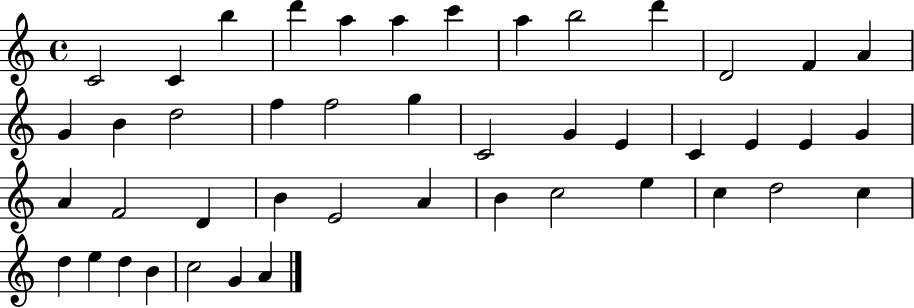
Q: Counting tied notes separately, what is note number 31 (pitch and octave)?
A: E4